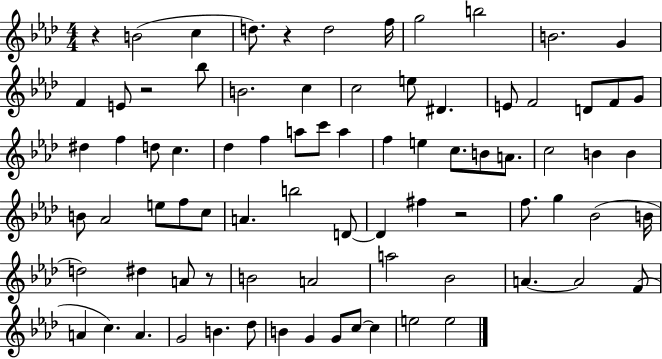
{
  \clef treble
  \numericTimeSignature
  \time 4/4
  \key aes \major
  r4 b'2( c''4 | d''8.) r4 d''2 f''16 | g''2 b''2 | b'2. g'4 | \break f'4 e'8 r2 bes''8 | b'2. c''4 | c''2 e''8 dis'4. | e'8 f'2 d'8 f'8 g'8 | \break dis''4 f''4 d''8 c''4. | des''4 f''4 a''8 c'''8 a''4 | f''4 e''4 c''8. b'8 a'8. | c''2 b'4 b'4 | \break b'8 aes'2 e''8 f''8 c''8 | a'4. b''2 d'8~ | d'4 fis''4 r2 | f''8. g''4 bes'2( b'16 | \break d''2) dis''4 a'8 r8 | b'2 a'2 | a''2 bes'2 | a'4.~ a'2 f'8( | \break a'4 c''4.) a'4. | g'2 b'4. des''8 | b'4 g'4 g'8 c''8~ c''4 | e''2 e''2 | \break \bar "|."
}